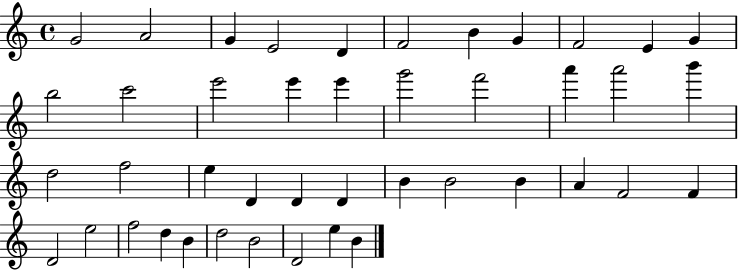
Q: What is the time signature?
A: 4/4